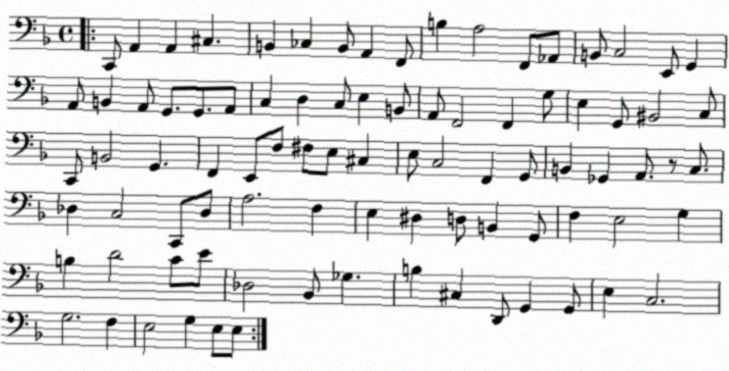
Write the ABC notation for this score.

X:1
T:
M:C
L:1/8
K:F clef=bass
|: C,, A,,2 A,,2 ^C,3 | =B,,2 _C,2 =B,, A,,2 F,, | =B,2 A,4 F,, _A,, | =B,, C,4 E,, G,,2 |
A,, =B,,2 A,, G,,3/2 G,,3/2 A,, | C,2 D,2 C, E,2 =B,, | A,, F,,4 F,,2 G, | E,2 G,, ^B,,4 C, |
C,, =B,,4 G,,3 | F,,2 E,, F, ^F, E, ^C,2 | E, C,4 F,,2 G,, | =B,,2 _G,,2 A,,3/2 z C,3/2 |
_D,2 C,4 C,, _D, | A,6 F,2 | E,2 ^D,2 =D, =B,,2 G,, | F,2 E,4 G,2 |
=B,2 D4 C E | _D,4 B,, _G,3 | =B,2 ^C,2 D,, G,,2 G,, | E,2 C,6 |
G,6 F,2 | E,4 G,2 E, E, :|